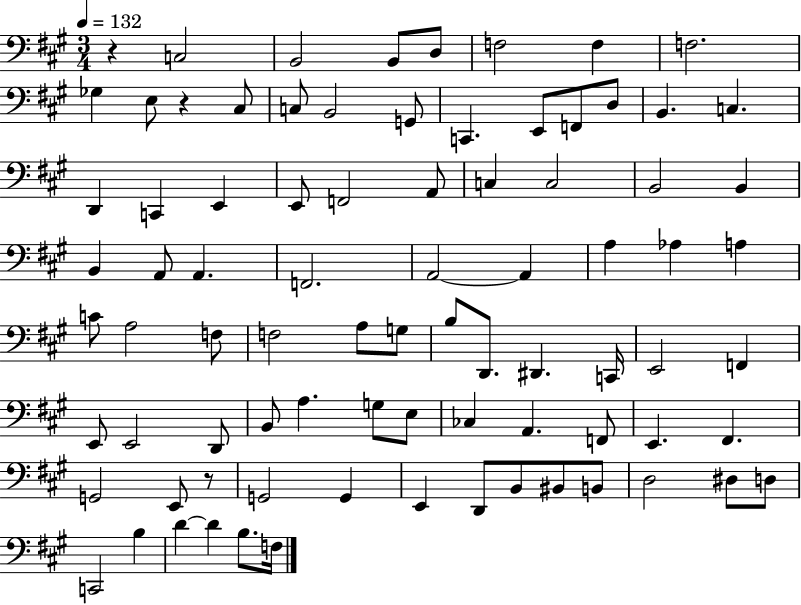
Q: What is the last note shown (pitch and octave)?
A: F3